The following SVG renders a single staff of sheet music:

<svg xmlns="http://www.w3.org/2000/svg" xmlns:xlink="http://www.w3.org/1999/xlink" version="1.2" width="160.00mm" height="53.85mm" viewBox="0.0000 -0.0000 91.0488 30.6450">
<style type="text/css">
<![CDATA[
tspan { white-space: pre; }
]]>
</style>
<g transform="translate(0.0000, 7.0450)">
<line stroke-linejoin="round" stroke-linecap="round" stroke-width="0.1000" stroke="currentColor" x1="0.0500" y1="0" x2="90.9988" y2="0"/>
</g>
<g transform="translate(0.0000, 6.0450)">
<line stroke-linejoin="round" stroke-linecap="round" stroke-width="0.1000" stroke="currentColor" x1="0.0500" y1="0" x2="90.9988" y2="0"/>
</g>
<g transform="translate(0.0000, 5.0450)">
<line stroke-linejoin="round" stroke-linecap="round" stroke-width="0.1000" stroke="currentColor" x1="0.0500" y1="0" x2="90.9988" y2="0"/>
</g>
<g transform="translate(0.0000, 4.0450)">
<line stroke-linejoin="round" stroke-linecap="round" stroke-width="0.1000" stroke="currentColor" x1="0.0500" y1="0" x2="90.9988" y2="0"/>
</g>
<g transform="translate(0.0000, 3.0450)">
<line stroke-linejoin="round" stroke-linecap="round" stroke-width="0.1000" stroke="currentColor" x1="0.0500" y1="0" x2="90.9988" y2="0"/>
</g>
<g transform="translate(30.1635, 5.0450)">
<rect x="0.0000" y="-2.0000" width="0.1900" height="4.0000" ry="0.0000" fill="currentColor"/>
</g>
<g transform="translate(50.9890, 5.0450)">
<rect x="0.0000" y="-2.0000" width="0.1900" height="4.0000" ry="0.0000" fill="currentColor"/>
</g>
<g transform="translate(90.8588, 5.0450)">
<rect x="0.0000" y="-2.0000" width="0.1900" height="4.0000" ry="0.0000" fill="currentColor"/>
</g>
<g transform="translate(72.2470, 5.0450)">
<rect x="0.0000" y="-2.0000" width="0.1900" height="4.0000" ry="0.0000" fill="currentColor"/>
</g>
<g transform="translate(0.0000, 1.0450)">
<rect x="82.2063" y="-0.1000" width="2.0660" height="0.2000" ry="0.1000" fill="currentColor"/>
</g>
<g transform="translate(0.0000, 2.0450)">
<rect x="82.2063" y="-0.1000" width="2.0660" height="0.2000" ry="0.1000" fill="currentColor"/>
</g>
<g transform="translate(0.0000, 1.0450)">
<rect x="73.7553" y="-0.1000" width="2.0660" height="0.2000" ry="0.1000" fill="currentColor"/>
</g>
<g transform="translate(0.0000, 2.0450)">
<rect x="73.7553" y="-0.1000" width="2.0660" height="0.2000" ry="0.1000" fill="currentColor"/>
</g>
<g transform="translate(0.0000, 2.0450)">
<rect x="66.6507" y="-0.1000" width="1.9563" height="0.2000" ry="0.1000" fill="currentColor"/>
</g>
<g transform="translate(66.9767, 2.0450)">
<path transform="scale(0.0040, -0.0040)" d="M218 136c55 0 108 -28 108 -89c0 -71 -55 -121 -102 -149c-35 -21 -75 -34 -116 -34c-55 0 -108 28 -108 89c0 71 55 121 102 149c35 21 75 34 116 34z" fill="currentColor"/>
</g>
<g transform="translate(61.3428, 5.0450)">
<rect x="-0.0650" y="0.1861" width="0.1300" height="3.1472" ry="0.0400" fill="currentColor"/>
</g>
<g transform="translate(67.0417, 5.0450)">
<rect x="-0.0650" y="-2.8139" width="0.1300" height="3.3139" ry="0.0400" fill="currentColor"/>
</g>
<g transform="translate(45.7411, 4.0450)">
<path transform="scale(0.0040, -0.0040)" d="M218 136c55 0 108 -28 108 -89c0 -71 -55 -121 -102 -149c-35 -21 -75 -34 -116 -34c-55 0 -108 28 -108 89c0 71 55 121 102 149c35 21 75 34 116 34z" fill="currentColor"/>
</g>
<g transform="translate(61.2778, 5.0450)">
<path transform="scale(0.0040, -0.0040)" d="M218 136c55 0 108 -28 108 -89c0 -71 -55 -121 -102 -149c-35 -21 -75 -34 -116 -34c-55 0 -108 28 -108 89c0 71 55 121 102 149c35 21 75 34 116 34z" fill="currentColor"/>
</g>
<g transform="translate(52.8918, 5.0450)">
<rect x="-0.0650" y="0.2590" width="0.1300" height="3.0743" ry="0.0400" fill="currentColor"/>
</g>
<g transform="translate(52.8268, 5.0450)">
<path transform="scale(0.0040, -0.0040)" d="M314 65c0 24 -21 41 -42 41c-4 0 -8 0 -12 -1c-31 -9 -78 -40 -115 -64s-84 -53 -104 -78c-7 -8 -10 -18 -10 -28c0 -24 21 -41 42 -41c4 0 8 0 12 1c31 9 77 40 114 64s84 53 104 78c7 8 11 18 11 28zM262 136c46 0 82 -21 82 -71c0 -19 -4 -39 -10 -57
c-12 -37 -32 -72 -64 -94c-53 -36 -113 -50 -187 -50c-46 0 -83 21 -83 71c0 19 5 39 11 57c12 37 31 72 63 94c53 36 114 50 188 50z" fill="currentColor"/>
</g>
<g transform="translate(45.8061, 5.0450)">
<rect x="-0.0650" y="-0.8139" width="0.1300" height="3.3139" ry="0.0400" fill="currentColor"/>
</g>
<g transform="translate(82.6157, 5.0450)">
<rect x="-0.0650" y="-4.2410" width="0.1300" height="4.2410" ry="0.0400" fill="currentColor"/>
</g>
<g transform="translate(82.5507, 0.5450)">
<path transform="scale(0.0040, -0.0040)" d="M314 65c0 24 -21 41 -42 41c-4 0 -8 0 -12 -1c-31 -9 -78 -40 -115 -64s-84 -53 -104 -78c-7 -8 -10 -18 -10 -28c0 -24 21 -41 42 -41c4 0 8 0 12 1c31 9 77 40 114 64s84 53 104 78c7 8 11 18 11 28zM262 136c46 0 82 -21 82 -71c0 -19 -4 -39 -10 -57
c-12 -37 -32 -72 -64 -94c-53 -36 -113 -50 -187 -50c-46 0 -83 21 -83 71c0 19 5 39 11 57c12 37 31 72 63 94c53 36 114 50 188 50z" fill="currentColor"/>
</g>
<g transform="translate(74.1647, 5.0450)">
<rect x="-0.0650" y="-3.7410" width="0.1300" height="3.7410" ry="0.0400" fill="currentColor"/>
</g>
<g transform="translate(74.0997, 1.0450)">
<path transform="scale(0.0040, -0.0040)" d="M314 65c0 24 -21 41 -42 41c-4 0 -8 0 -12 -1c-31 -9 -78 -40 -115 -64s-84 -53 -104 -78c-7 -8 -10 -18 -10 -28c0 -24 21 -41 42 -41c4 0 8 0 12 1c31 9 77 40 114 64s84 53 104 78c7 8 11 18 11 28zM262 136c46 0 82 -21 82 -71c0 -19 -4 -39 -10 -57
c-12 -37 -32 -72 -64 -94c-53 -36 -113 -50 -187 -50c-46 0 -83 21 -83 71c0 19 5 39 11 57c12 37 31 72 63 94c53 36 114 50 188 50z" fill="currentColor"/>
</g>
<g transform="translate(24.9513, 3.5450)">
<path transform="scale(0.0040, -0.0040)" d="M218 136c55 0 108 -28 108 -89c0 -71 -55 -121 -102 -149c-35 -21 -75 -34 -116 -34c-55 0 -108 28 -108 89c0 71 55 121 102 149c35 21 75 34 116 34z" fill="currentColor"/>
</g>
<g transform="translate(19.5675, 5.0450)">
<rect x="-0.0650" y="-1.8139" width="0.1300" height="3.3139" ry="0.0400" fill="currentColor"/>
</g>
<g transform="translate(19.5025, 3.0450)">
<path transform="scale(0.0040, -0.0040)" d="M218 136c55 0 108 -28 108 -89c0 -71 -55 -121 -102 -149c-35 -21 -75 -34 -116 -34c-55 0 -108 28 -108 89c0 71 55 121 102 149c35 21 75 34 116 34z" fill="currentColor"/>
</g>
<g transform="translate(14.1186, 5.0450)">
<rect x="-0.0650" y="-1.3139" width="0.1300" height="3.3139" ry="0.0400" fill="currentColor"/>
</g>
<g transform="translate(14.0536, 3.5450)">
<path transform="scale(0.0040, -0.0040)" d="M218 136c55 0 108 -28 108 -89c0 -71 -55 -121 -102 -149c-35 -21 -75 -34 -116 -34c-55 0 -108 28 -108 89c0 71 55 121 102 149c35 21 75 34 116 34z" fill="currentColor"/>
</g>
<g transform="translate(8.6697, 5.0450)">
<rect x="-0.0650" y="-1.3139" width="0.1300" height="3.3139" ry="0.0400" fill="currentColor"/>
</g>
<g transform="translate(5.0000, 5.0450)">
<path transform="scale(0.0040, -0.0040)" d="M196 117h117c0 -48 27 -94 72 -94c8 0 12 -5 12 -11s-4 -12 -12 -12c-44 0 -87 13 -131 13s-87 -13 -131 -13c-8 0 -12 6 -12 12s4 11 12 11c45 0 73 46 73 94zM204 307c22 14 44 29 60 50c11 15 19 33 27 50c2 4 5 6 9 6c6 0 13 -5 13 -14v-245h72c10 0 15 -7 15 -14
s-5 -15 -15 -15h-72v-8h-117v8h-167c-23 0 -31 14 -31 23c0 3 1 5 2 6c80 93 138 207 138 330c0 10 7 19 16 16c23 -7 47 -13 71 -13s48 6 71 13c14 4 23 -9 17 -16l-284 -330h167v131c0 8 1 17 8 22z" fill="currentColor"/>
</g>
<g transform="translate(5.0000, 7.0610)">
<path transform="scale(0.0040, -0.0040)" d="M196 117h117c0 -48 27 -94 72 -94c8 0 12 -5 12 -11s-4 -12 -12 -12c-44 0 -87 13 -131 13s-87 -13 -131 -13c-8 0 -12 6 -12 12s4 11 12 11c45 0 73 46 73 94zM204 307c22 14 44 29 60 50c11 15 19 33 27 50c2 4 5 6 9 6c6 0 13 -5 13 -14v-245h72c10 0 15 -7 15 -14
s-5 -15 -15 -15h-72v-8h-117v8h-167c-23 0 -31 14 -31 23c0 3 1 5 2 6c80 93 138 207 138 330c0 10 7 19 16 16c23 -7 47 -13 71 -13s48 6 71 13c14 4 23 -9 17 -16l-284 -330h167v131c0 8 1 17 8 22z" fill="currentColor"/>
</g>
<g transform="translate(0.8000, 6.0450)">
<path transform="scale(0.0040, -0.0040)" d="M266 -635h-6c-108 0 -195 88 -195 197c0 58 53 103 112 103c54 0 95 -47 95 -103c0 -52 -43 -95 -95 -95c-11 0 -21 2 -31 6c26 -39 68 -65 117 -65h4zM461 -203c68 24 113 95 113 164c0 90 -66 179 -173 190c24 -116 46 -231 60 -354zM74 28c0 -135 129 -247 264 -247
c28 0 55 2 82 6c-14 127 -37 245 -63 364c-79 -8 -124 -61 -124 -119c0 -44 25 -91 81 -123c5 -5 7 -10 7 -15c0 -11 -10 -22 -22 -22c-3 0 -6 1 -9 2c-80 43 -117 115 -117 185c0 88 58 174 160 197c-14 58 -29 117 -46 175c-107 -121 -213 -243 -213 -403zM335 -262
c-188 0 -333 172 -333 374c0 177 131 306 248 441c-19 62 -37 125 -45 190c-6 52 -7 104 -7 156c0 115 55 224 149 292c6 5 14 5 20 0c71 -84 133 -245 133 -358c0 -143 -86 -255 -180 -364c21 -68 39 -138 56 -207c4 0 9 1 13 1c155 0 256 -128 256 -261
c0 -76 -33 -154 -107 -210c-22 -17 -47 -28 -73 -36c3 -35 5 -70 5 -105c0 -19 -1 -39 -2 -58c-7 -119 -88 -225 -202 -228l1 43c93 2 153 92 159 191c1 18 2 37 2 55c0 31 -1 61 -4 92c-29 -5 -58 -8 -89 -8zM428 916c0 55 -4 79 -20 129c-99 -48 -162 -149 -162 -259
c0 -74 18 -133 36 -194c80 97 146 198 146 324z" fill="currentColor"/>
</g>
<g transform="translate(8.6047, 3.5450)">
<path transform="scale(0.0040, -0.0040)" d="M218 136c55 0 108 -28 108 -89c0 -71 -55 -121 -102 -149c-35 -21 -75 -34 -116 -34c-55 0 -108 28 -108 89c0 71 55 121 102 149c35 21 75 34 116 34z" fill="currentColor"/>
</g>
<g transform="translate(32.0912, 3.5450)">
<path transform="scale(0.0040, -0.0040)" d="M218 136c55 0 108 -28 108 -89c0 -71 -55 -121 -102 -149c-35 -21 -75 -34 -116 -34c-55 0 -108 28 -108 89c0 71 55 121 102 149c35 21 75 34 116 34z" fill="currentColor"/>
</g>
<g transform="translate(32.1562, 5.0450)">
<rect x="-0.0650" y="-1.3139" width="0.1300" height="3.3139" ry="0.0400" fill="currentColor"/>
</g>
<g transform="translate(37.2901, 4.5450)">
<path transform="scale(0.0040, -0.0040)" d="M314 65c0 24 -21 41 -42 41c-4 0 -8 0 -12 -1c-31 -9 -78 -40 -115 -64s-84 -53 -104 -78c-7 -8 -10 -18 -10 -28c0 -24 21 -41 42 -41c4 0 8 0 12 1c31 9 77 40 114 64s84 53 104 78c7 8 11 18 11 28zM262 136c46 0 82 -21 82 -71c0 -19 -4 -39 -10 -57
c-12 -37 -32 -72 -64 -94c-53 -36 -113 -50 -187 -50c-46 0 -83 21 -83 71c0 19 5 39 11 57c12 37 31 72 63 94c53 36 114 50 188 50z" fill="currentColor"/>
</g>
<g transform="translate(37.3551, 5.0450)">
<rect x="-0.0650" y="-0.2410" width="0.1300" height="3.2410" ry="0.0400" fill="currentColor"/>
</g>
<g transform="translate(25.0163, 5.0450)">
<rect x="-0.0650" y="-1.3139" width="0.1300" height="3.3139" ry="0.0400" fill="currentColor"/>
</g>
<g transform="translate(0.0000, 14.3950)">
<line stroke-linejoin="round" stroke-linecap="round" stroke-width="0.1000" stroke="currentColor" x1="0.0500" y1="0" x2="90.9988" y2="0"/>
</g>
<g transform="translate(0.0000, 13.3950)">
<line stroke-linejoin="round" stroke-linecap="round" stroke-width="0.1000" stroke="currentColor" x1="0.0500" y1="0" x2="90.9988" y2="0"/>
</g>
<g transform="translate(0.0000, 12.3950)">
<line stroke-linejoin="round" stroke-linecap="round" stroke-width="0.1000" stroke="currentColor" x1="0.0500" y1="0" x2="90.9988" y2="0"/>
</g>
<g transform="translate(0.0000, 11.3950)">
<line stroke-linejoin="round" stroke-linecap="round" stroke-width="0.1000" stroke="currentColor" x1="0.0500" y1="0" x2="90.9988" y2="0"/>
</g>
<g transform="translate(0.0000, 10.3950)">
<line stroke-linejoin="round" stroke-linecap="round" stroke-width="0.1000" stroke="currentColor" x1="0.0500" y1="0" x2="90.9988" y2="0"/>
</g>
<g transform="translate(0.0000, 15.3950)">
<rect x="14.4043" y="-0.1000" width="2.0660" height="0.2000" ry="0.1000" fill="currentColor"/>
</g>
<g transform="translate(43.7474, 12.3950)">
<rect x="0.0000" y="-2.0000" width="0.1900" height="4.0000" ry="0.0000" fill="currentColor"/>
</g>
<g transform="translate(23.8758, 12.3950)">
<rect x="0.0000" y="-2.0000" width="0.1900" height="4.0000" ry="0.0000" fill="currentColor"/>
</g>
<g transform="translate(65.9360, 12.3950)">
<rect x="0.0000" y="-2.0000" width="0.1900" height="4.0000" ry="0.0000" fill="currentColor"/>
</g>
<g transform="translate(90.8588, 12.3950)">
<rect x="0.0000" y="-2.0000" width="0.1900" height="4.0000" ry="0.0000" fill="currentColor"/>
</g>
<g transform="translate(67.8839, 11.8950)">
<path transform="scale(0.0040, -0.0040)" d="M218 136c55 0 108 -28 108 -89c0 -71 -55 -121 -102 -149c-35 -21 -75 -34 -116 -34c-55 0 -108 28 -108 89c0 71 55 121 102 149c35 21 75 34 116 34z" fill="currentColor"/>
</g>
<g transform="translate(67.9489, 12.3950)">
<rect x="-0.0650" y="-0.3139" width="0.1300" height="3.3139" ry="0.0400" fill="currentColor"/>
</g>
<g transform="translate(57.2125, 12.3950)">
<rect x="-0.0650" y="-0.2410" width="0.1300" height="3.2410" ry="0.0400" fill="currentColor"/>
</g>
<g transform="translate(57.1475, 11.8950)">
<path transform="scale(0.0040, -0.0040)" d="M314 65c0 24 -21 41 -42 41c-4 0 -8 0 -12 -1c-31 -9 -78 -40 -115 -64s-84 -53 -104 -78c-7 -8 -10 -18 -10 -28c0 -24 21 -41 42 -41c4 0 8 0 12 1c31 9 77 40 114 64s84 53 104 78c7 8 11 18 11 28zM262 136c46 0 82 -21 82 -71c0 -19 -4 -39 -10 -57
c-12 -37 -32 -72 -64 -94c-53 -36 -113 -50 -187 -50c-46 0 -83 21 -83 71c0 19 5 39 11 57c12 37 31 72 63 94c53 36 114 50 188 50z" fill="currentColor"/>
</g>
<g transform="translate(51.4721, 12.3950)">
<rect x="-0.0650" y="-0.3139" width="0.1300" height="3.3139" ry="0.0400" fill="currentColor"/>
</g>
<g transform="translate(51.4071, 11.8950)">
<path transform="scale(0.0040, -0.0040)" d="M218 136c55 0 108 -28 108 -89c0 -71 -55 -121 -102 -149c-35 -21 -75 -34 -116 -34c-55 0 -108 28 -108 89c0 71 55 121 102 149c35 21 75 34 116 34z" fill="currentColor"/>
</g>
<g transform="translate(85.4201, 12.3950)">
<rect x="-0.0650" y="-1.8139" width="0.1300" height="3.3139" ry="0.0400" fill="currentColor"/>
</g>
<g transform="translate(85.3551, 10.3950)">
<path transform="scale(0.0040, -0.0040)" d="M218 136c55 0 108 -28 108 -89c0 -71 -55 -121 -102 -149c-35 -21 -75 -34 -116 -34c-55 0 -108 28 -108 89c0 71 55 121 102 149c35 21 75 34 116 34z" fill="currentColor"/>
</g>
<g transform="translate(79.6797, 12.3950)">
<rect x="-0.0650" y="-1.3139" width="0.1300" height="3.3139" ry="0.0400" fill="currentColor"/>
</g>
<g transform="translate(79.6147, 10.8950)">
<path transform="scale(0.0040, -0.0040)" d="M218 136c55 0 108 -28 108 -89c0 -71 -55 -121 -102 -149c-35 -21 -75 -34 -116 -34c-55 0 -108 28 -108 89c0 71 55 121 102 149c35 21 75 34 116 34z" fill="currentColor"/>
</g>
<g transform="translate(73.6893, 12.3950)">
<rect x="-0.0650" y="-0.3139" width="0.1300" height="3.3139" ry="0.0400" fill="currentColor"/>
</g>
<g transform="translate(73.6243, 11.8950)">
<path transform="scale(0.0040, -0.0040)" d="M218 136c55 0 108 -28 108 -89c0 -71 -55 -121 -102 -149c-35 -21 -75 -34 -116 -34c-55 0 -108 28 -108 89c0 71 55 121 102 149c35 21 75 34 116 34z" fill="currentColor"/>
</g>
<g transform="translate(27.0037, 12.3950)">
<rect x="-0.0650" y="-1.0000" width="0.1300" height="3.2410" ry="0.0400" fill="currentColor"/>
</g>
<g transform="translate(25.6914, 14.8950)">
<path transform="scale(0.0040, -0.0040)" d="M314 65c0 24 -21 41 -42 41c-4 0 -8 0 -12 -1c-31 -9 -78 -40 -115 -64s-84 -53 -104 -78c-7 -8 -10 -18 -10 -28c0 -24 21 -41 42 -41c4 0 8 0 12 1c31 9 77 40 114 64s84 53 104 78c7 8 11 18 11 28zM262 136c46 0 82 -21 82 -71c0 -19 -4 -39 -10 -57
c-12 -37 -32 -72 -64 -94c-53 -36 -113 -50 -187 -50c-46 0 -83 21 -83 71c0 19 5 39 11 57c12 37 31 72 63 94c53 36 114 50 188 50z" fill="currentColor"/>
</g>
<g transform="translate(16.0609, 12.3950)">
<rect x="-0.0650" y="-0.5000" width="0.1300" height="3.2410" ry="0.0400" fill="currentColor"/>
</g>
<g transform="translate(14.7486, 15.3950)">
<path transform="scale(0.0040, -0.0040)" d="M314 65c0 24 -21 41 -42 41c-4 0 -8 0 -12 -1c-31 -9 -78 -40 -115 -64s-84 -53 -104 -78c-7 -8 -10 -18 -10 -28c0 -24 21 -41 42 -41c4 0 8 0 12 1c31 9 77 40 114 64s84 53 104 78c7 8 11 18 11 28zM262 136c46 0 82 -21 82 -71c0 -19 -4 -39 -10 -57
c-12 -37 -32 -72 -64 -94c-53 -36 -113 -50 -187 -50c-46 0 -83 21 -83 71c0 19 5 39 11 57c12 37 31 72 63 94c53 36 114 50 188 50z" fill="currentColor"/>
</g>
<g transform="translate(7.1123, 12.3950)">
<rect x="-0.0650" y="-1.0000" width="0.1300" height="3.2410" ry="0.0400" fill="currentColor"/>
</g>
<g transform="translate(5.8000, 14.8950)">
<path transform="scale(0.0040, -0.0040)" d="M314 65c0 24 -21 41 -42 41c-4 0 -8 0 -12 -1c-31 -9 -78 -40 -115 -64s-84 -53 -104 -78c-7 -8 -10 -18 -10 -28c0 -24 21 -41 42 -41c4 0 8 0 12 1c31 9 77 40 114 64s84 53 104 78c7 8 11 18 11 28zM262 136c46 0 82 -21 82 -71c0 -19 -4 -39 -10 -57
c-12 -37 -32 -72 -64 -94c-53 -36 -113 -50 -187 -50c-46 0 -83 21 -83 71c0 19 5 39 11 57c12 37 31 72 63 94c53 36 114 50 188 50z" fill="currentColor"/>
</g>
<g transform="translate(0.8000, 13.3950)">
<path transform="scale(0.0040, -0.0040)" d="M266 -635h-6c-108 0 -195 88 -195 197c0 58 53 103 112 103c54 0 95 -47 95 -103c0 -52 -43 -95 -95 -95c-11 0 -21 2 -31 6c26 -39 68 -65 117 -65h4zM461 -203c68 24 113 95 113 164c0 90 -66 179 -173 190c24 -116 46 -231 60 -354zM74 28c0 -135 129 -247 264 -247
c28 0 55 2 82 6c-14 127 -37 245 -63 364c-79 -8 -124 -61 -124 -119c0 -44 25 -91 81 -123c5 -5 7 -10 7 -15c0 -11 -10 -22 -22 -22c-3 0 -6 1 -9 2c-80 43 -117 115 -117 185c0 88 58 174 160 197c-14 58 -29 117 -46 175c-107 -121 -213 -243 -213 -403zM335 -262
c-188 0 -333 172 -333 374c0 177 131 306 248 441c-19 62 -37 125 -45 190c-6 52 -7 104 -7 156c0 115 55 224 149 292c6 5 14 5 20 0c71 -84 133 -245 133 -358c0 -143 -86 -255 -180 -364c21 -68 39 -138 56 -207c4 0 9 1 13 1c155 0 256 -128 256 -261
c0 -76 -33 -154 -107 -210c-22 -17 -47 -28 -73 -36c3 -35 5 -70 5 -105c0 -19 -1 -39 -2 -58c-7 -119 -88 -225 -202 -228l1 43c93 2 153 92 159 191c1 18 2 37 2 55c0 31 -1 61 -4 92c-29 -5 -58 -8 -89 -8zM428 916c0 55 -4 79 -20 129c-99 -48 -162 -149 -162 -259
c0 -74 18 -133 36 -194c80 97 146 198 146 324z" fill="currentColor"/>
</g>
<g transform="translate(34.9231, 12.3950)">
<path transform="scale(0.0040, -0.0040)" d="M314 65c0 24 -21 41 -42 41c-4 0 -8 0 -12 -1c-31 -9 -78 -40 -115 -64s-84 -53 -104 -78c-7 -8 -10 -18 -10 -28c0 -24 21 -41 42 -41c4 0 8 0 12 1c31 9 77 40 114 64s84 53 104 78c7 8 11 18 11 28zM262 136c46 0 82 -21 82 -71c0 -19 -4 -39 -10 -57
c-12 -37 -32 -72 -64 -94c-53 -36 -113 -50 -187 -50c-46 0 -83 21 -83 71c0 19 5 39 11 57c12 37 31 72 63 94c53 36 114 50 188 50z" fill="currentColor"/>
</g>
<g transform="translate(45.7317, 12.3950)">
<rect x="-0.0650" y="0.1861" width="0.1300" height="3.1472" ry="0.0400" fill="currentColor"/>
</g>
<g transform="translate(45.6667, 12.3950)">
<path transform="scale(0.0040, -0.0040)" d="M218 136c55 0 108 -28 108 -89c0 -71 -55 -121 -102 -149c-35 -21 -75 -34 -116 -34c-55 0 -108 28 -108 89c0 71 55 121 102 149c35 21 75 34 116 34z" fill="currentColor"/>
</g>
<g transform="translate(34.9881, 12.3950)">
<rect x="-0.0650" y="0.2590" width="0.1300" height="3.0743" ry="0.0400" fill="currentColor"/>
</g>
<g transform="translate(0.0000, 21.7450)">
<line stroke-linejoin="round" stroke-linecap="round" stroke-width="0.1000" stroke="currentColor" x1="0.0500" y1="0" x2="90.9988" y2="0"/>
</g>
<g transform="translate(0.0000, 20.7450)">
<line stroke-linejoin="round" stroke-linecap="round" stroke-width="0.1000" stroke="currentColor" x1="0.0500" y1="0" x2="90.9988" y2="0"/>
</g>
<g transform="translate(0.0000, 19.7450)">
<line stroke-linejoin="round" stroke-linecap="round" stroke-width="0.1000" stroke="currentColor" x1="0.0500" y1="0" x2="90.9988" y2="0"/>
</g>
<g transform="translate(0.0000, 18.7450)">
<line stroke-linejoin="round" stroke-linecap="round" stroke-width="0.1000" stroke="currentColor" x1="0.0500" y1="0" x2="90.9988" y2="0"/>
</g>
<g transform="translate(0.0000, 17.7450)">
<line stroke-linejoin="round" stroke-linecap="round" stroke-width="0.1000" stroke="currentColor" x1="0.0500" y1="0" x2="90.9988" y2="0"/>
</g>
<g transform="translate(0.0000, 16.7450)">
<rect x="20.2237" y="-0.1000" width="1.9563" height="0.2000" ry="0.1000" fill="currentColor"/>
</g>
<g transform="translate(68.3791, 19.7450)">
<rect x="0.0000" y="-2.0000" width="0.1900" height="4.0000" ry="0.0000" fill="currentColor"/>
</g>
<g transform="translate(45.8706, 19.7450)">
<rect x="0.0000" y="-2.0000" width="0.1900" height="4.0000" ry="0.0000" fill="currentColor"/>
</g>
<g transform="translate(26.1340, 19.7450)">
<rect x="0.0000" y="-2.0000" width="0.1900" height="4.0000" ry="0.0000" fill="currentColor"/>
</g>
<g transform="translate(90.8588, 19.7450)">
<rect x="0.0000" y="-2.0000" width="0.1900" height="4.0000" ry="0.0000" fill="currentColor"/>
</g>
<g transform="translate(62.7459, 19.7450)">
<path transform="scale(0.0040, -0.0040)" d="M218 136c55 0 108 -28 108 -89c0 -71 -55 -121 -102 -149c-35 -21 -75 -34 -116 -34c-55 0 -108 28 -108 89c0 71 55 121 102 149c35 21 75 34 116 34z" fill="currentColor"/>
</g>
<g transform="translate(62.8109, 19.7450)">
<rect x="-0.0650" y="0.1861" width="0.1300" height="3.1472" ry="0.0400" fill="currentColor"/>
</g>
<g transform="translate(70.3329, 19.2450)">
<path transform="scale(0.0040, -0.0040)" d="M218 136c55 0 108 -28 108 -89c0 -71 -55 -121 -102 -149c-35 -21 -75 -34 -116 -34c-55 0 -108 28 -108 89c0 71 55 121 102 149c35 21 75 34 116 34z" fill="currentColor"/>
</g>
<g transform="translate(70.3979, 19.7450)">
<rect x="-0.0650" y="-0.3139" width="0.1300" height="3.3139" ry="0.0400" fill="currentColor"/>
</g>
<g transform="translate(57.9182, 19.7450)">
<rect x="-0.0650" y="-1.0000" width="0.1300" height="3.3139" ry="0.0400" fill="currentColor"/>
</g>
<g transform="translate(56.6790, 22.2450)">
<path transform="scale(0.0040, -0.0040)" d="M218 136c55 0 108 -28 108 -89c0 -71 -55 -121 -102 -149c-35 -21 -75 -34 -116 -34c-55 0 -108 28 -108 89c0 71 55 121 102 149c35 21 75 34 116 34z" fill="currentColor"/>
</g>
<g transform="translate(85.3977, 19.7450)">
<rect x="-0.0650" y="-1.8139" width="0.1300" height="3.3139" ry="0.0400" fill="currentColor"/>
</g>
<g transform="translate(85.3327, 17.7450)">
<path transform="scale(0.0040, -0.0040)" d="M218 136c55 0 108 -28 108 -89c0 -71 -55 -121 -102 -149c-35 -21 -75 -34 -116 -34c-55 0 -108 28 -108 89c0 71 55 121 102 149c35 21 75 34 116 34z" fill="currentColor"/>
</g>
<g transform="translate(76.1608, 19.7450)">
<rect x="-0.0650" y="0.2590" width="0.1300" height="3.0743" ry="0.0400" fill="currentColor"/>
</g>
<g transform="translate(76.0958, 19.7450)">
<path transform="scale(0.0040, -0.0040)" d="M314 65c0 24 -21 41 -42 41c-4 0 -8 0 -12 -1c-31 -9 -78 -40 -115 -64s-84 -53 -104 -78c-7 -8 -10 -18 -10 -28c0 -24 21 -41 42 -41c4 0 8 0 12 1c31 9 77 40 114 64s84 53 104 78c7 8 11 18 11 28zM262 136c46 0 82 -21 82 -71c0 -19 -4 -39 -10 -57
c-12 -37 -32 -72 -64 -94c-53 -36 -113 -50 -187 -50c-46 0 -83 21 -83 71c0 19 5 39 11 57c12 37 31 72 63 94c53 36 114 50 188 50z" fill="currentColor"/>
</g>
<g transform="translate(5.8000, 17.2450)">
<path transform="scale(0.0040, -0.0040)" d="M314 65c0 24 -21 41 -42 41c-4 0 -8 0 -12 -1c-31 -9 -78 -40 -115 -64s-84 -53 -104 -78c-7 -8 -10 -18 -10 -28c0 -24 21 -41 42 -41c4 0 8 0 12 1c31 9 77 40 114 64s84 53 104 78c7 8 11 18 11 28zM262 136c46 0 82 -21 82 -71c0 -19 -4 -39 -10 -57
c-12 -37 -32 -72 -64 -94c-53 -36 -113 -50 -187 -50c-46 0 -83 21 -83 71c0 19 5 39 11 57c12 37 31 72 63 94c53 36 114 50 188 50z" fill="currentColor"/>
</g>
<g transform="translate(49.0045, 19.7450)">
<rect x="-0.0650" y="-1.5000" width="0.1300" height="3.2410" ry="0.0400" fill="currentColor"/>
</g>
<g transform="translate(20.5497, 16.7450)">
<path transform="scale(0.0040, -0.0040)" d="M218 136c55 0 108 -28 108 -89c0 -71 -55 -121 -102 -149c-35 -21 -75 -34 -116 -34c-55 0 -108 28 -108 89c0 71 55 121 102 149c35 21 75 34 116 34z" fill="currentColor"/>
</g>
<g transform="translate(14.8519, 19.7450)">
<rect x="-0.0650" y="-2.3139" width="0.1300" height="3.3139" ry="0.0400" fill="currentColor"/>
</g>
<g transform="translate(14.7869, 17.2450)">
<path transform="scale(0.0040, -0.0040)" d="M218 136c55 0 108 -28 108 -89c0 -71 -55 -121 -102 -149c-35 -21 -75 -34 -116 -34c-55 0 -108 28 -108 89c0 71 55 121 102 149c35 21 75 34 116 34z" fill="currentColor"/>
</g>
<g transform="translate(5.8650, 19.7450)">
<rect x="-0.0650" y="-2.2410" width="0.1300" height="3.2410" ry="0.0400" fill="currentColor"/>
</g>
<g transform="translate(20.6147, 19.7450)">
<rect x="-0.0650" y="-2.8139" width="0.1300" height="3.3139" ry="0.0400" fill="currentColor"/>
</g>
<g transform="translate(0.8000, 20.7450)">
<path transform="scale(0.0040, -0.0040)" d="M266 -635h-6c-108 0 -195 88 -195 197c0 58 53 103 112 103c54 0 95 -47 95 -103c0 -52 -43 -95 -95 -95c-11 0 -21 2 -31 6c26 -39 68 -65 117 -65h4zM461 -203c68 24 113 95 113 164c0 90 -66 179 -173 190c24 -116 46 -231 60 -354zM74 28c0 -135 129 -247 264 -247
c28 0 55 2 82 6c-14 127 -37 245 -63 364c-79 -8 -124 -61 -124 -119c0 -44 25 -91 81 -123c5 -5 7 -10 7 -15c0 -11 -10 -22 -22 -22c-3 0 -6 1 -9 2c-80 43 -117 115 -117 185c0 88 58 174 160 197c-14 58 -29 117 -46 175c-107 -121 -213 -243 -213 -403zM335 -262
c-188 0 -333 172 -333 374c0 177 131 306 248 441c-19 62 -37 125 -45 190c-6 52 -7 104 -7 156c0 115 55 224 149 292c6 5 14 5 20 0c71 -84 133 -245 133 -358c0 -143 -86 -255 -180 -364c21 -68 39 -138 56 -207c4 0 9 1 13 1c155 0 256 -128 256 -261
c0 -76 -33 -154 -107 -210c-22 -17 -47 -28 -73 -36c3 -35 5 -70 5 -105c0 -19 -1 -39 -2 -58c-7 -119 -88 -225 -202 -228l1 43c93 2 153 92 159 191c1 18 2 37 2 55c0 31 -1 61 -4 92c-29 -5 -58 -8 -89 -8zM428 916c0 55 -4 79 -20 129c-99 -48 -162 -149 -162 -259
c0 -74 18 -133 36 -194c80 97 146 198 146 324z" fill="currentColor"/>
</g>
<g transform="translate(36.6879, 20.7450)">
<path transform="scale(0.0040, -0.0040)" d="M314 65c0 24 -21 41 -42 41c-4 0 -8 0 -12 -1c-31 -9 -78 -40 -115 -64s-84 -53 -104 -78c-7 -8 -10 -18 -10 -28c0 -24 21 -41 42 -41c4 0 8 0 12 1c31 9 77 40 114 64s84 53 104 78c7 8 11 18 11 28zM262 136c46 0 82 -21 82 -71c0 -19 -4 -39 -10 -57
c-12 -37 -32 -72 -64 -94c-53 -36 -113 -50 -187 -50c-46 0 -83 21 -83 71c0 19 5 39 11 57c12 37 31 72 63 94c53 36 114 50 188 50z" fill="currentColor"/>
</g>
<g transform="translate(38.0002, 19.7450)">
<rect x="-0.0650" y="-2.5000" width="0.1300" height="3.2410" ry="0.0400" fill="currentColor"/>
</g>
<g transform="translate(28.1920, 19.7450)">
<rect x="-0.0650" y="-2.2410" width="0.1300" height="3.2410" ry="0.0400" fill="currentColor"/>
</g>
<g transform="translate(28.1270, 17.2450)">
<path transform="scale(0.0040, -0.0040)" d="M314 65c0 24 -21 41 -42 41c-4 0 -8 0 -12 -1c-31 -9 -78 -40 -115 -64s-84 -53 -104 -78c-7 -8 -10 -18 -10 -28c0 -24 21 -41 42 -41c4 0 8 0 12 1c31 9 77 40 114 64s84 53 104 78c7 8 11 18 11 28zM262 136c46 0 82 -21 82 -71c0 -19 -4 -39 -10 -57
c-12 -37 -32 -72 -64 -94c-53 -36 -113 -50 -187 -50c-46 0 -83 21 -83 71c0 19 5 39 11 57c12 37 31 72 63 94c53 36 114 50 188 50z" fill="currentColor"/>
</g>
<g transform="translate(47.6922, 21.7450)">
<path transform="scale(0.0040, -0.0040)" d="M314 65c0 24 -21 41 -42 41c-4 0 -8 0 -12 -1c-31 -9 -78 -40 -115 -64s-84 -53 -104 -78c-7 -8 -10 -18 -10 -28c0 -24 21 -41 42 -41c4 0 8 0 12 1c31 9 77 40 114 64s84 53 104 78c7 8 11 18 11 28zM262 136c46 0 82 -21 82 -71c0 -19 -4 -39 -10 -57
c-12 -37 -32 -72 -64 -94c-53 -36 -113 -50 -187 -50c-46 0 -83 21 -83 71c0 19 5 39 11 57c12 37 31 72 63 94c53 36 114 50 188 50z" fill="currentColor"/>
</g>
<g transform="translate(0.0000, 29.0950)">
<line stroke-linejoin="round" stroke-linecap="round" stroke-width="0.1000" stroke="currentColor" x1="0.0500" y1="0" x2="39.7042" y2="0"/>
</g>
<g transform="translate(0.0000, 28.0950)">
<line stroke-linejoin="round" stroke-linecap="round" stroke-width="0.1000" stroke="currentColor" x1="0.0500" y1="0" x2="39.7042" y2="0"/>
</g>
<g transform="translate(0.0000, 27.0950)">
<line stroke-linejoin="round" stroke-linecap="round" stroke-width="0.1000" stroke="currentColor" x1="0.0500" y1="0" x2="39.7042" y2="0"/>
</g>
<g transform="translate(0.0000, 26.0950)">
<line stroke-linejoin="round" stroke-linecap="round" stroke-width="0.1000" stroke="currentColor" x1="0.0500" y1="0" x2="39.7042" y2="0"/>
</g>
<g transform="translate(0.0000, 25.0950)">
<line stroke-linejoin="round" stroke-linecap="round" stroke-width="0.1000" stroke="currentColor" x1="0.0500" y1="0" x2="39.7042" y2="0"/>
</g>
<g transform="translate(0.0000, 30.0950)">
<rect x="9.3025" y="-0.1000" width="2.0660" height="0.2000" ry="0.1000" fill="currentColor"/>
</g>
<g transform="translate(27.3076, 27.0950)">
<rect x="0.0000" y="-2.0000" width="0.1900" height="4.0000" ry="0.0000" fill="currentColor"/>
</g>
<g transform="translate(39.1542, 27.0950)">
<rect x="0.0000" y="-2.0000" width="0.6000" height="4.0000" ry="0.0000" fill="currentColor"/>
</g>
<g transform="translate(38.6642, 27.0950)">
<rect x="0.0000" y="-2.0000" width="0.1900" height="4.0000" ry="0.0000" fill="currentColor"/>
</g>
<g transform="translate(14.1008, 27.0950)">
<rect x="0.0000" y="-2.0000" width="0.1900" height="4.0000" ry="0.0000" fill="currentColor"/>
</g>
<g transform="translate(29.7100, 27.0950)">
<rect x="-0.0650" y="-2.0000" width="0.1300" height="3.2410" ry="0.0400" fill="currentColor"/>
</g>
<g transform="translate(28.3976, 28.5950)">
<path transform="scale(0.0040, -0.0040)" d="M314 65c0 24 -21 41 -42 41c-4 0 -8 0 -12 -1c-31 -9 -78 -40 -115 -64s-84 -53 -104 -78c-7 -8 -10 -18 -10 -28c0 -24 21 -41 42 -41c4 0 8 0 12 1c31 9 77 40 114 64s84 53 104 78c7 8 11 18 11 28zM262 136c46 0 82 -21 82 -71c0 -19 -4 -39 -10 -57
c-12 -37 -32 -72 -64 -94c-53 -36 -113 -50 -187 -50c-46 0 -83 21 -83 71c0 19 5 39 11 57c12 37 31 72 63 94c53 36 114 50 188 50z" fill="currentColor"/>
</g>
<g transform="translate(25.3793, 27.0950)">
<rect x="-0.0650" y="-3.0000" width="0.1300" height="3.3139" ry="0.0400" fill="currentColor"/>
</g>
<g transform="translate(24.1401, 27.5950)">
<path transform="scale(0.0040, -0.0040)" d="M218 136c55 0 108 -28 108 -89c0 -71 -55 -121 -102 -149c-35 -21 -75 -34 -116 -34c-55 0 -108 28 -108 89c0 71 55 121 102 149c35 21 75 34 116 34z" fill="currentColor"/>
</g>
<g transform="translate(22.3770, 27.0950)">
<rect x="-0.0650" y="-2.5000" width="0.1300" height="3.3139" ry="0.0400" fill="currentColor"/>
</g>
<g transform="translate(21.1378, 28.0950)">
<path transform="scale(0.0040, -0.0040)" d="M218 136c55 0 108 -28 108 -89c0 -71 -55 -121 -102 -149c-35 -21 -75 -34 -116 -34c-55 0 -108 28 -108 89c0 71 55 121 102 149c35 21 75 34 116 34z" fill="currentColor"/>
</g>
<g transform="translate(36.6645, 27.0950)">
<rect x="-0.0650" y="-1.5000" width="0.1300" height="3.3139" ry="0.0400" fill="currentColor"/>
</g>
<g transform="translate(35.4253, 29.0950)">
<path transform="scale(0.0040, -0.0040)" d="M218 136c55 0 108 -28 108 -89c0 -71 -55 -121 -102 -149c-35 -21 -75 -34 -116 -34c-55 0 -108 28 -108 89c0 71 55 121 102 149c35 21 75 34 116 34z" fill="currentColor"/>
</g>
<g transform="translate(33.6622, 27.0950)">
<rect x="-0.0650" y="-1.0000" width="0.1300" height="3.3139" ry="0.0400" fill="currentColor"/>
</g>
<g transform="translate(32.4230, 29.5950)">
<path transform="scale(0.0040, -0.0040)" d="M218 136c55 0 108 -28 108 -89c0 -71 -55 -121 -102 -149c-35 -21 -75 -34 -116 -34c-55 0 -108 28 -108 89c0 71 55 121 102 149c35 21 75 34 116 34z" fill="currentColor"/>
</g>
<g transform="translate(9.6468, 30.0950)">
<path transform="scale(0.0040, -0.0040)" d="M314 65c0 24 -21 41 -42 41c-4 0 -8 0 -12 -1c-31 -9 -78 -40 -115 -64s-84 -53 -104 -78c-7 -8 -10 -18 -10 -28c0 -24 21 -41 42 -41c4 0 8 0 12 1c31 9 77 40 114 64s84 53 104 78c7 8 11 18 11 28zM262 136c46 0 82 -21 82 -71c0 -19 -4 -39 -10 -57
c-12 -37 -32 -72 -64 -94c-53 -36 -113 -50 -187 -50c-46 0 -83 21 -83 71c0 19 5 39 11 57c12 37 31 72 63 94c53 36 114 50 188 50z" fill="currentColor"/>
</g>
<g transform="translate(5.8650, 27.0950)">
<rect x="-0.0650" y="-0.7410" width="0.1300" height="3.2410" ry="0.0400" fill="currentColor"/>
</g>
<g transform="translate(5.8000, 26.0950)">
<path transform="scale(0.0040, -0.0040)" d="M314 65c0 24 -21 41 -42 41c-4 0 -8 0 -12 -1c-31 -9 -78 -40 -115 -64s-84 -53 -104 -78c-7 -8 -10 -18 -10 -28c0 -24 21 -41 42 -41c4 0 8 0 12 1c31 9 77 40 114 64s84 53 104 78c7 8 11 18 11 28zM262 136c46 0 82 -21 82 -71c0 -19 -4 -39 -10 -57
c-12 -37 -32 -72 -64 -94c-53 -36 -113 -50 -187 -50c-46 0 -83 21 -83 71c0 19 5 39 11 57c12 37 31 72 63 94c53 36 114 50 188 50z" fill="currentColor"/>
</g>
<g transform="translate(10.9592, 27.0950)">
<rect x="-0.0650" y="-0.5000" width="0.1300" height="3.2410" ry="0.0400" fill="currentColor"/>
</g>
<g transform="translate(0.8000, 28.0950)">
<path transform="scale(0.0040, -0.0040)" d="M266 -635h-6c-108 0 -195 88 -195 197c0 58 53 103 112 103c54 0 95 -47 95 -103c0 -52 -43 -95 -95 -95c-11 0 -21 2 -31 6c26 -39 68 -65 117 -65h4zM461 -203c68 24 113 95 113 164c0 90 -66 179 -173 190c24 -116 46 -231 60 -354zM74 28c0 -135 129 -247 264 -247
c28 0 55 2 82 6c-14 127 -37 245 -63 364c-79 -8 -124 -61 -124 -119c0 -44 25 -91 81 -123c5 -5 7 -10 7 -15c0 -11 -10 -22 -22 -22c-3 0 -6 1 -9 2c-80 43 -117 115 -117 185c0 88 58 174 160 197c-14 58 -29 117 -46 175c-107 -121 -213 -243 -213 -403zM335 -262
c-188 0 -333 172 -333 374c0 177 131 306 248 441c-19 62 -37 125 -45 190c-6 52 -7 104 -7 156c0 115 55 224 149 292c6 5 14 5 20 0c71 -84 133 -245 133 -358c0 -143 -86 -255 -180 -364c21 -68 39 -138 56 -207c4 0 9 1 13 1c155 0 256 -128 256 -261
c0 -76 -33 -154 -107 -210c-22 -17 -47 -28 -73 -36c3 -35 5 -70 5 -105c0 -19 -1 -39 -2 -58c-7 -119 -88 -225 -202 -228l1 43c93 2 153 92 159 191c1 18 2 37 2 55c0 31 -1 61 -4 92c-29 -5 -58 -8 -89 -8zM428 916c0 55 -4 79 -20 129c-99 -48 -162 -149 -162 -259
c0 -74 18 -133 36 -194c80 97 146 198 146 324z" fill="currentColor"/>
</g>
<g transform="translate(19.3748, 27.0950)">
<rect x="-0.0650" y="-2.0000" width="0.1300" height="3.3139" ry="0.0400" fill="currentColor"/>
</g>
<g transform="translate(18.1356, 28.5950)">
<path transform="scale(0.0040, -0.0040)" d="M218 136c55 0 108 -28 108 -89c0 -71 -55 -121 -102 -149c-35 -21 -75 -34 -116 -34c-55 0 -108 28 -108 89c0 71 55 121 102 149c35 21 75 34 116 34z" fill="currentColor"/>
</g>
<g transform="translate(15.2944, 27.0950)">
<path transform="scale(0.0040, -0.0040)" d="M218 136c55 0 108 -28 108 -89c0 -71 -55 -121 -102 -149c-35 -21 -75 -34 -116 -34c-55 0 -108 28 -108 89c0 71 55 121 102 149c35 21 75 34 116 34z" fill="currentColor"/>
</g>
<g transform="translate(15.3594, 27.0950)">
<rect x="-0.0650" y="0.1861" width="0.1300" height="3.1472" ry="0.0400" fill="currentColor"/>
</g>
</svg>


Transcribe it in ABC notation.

X:1
T:
M:4/4
L:1/8
K:C
e2 e2 f2 e2 | e2 c4 d2 | B4 B2 a2 | c'4 d'4 |
D4 C4 | D4 B4 | B2 c2 c4 | c2 c2 e2 f2 |
g4 g2 a2 | g4 G4 | E4 D2 B2 | c2 B4 f2 |
d4 C4 | B2 F2 G2 A2 | F4 D2 E2 |]